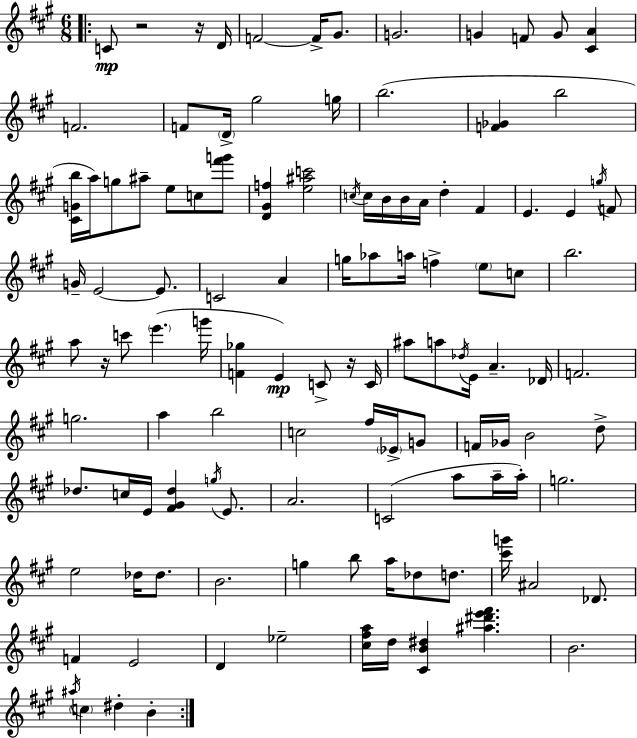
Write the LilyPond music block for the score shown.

{
  \clef treble
  \numericTimeSignature
  \time 6/8
  \key a \major
  \repeat volta 2 { \bar ".|:" c'8\mp r2 r16 d'16 | f'2~ f'16-> gis'8. | g'2. | g'4 f'8 g'8 <cis' a'>4 | \break f'2. | f'8 \parenthesize d'16-> gis''2 g''16 | b''2.( | <f' ges'>4 b''2 | \break <cis' g' b''>16 a''16) g''8 ais''8-- e''8 c''8 <fis''' g'''>8 | <d' gis' f''>4 <e'' ais'' c'''>2 | \acciaccatura { c''16 } c''16 b'16 b'16 a'16 d''4-. fis'4 | e'4. e'4 \acciaccatura { g''16 } f'8 | \break g'16-- e'2~ e'8. | c'2 a'4 | g''16 aes''8 a''16 f''4-> \parenthesize e''8 c''8 | b''2. | \break a''8 r16 c'''8 \parenthesize e'''4.( g'''16 | <f' ges''>4 e'4\mp) c'8-> r16 c'16 | ais''8 a''8 \acciaccatura { des''16 } e'16 a'4.-- des'16 | f'2. | \break g''2. | a''4 b''2 | c''2 fis''16 \parenthesize ees'16-> g'8 | f'16 ges'16 b'2 d''8-> | \break des''8. c''16 e'16 <fis' gis' des''>4 \acciaccatura { g''16 } e'8. | a'2. | c'2( a''8 a''16-- a''16-.) | g''2. | \break e''2 des''16 des''8. | b'2. | g''4 b''8 a''16 des''8 d''8. | <cis''' g'''>16 ais'2 des'8. | \break f'4 e'2 | d'4 ees''2-- | <cis'' fis'' a''>16 d''16 <cis' b' dis''>4 <ais'' dis''' e''' fis'''>4. | b'2. | \break \acciaccatura { ais''16 } \parenthesize c''4 dis''4-. b'4-. | }
}